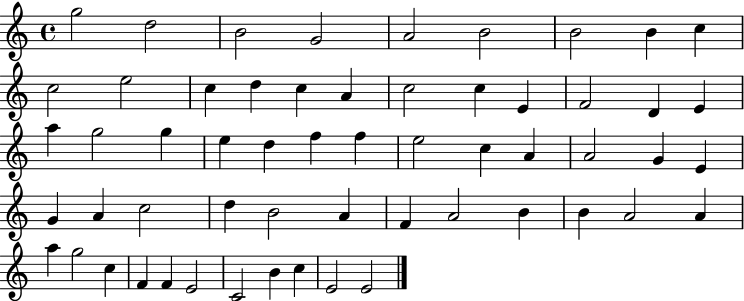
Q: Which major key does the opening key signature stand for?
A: C major